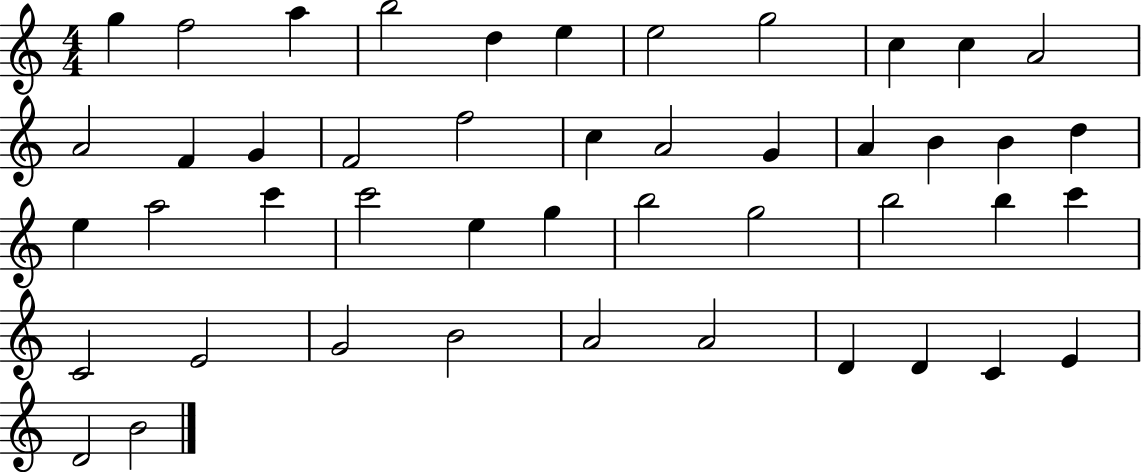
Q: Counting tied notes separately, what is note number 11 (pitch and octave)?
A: A4